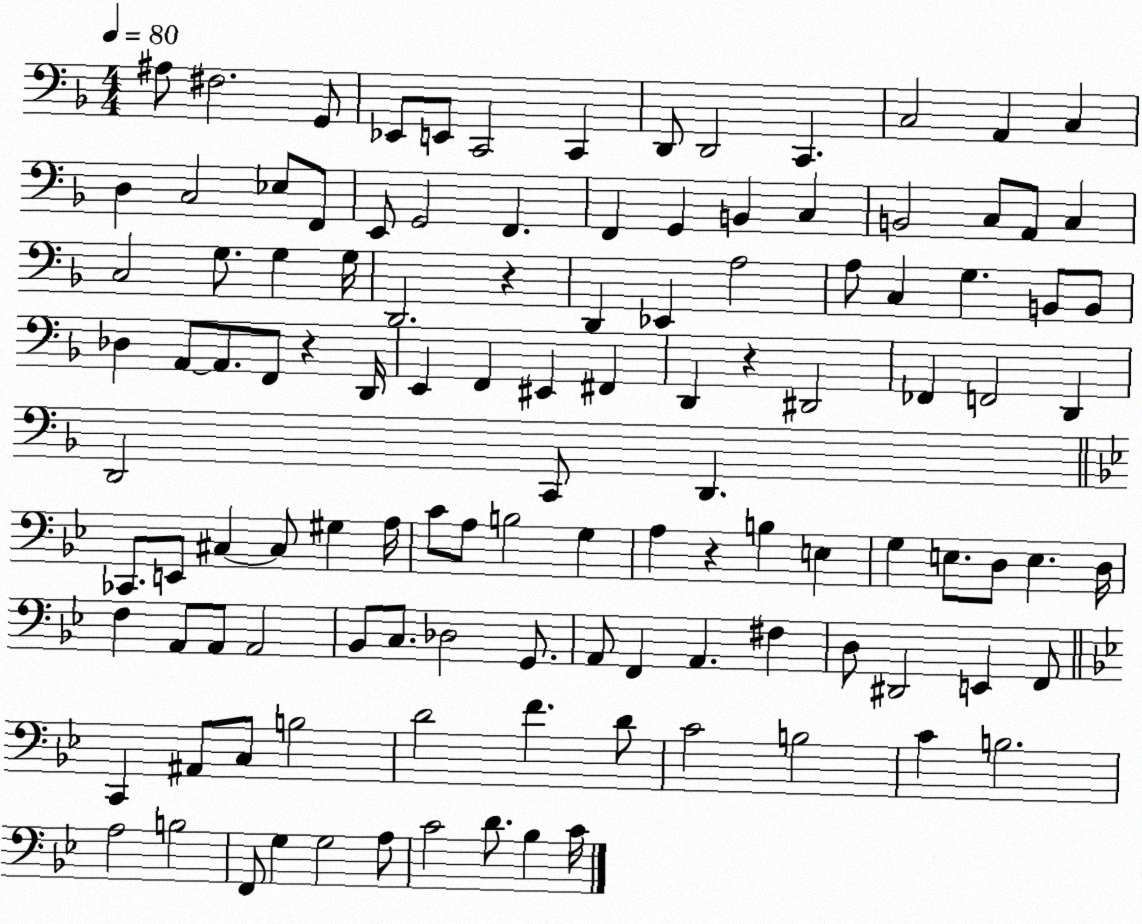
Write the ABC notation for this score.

X:1
T:
M:4/4
L:1/8
Q:1/4=80
K:F clef=bass
^A, ^F,6 G,, | _E,, =E,, C,,4 C,,2 | D,, D,,4 C,,3 | C,4 A,,2 C,2 |
D,2 C,4 _E, F,, | E,, G,,4 F,,3 | F,,2 G,,2 =B,,2 C,2 | =B,,4 C, A,, C,2 |
C,4 G,3/2 G,2 G,/2 | D,,6 z2 | D,,2 _E,,2 A,4 | A, C,2 G,3 =B,, =B,, |
_D,2 A,,- A,,3/2 F,, z2 =D,,/2 | E,,2 F,,2 ^E,,2 ^F,,2 | D,,2 z2 ^D,,4 | _F,,2 =F,,4 D,,2 |
D,,4 C,, D,,3 ||
K:Bb clef=bass
_C,,3/2 =E,, ^C,2- ^C, ^G,2 A,/2 | C A, =B,4 G,2 | A,2 z2 =B,2 =E,2 | G,2 =E,3/2 D, =E,3 D,/2 |
F,2 A,, A,, A,,4 | B,, C,3/2 _D,4 G,,3/2 | A,, F,,2 A,,3 ^F,2 | D, ^D,,4 =E,,2 F,, ||
K:Bb clef=bass
C,,2 ^A,, C, =B,4 | D4 F3 D | C4 =B,4 | C2 =B,6 |
A,4 =B,4 | F,, G,2 G,4 A, | C4 D3/2 B,2 C/2 |]